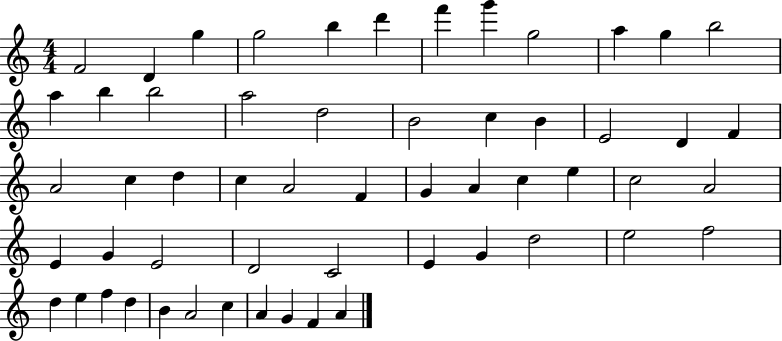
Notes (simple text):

F4/h D4/q G5/q G5/h B5/q D6/q F6/q G6/q G5/h A5/q G5/q B5/h A5/q B5/q B5/h A5/h D5/h B4/h C5/q B4/q E4/h D4/q F4/q A4/h C5/q D5/q C5/q A4/h F4/q G4/q A4/q C5/q E5/q C5/h A4/h E4/q G4/q E4/h D4/h C4/h E4/q G4/q D5/h E5/h F5/h D5/q E5/q F5/q D5/q B4/q A4/h C5/q A4/q G4/q F4/q A4/q